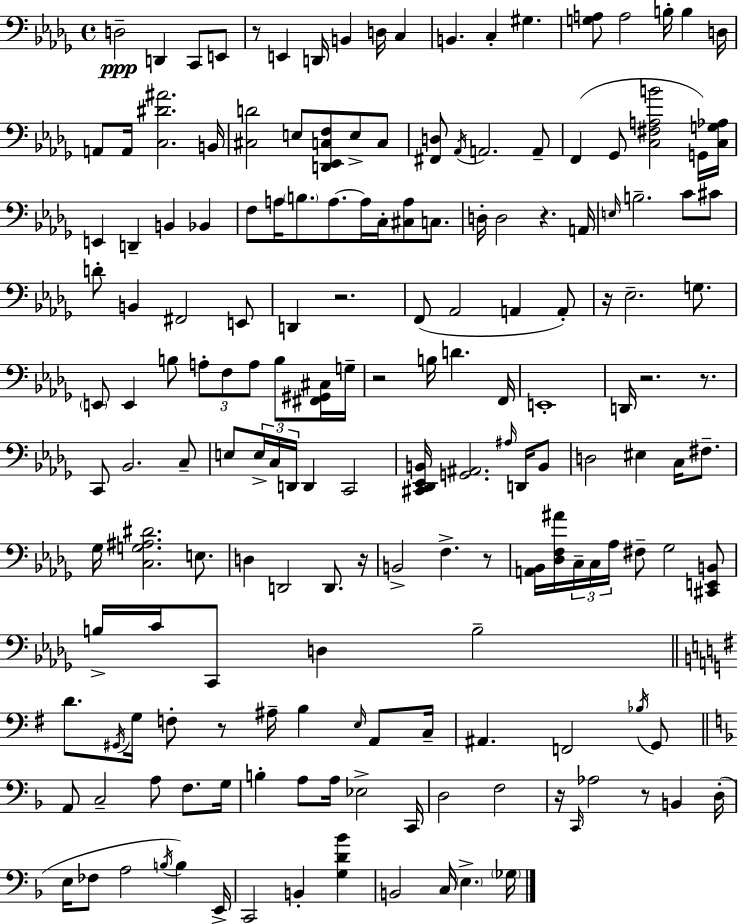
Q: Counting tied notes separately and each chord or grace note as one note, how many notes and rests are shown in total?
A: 172